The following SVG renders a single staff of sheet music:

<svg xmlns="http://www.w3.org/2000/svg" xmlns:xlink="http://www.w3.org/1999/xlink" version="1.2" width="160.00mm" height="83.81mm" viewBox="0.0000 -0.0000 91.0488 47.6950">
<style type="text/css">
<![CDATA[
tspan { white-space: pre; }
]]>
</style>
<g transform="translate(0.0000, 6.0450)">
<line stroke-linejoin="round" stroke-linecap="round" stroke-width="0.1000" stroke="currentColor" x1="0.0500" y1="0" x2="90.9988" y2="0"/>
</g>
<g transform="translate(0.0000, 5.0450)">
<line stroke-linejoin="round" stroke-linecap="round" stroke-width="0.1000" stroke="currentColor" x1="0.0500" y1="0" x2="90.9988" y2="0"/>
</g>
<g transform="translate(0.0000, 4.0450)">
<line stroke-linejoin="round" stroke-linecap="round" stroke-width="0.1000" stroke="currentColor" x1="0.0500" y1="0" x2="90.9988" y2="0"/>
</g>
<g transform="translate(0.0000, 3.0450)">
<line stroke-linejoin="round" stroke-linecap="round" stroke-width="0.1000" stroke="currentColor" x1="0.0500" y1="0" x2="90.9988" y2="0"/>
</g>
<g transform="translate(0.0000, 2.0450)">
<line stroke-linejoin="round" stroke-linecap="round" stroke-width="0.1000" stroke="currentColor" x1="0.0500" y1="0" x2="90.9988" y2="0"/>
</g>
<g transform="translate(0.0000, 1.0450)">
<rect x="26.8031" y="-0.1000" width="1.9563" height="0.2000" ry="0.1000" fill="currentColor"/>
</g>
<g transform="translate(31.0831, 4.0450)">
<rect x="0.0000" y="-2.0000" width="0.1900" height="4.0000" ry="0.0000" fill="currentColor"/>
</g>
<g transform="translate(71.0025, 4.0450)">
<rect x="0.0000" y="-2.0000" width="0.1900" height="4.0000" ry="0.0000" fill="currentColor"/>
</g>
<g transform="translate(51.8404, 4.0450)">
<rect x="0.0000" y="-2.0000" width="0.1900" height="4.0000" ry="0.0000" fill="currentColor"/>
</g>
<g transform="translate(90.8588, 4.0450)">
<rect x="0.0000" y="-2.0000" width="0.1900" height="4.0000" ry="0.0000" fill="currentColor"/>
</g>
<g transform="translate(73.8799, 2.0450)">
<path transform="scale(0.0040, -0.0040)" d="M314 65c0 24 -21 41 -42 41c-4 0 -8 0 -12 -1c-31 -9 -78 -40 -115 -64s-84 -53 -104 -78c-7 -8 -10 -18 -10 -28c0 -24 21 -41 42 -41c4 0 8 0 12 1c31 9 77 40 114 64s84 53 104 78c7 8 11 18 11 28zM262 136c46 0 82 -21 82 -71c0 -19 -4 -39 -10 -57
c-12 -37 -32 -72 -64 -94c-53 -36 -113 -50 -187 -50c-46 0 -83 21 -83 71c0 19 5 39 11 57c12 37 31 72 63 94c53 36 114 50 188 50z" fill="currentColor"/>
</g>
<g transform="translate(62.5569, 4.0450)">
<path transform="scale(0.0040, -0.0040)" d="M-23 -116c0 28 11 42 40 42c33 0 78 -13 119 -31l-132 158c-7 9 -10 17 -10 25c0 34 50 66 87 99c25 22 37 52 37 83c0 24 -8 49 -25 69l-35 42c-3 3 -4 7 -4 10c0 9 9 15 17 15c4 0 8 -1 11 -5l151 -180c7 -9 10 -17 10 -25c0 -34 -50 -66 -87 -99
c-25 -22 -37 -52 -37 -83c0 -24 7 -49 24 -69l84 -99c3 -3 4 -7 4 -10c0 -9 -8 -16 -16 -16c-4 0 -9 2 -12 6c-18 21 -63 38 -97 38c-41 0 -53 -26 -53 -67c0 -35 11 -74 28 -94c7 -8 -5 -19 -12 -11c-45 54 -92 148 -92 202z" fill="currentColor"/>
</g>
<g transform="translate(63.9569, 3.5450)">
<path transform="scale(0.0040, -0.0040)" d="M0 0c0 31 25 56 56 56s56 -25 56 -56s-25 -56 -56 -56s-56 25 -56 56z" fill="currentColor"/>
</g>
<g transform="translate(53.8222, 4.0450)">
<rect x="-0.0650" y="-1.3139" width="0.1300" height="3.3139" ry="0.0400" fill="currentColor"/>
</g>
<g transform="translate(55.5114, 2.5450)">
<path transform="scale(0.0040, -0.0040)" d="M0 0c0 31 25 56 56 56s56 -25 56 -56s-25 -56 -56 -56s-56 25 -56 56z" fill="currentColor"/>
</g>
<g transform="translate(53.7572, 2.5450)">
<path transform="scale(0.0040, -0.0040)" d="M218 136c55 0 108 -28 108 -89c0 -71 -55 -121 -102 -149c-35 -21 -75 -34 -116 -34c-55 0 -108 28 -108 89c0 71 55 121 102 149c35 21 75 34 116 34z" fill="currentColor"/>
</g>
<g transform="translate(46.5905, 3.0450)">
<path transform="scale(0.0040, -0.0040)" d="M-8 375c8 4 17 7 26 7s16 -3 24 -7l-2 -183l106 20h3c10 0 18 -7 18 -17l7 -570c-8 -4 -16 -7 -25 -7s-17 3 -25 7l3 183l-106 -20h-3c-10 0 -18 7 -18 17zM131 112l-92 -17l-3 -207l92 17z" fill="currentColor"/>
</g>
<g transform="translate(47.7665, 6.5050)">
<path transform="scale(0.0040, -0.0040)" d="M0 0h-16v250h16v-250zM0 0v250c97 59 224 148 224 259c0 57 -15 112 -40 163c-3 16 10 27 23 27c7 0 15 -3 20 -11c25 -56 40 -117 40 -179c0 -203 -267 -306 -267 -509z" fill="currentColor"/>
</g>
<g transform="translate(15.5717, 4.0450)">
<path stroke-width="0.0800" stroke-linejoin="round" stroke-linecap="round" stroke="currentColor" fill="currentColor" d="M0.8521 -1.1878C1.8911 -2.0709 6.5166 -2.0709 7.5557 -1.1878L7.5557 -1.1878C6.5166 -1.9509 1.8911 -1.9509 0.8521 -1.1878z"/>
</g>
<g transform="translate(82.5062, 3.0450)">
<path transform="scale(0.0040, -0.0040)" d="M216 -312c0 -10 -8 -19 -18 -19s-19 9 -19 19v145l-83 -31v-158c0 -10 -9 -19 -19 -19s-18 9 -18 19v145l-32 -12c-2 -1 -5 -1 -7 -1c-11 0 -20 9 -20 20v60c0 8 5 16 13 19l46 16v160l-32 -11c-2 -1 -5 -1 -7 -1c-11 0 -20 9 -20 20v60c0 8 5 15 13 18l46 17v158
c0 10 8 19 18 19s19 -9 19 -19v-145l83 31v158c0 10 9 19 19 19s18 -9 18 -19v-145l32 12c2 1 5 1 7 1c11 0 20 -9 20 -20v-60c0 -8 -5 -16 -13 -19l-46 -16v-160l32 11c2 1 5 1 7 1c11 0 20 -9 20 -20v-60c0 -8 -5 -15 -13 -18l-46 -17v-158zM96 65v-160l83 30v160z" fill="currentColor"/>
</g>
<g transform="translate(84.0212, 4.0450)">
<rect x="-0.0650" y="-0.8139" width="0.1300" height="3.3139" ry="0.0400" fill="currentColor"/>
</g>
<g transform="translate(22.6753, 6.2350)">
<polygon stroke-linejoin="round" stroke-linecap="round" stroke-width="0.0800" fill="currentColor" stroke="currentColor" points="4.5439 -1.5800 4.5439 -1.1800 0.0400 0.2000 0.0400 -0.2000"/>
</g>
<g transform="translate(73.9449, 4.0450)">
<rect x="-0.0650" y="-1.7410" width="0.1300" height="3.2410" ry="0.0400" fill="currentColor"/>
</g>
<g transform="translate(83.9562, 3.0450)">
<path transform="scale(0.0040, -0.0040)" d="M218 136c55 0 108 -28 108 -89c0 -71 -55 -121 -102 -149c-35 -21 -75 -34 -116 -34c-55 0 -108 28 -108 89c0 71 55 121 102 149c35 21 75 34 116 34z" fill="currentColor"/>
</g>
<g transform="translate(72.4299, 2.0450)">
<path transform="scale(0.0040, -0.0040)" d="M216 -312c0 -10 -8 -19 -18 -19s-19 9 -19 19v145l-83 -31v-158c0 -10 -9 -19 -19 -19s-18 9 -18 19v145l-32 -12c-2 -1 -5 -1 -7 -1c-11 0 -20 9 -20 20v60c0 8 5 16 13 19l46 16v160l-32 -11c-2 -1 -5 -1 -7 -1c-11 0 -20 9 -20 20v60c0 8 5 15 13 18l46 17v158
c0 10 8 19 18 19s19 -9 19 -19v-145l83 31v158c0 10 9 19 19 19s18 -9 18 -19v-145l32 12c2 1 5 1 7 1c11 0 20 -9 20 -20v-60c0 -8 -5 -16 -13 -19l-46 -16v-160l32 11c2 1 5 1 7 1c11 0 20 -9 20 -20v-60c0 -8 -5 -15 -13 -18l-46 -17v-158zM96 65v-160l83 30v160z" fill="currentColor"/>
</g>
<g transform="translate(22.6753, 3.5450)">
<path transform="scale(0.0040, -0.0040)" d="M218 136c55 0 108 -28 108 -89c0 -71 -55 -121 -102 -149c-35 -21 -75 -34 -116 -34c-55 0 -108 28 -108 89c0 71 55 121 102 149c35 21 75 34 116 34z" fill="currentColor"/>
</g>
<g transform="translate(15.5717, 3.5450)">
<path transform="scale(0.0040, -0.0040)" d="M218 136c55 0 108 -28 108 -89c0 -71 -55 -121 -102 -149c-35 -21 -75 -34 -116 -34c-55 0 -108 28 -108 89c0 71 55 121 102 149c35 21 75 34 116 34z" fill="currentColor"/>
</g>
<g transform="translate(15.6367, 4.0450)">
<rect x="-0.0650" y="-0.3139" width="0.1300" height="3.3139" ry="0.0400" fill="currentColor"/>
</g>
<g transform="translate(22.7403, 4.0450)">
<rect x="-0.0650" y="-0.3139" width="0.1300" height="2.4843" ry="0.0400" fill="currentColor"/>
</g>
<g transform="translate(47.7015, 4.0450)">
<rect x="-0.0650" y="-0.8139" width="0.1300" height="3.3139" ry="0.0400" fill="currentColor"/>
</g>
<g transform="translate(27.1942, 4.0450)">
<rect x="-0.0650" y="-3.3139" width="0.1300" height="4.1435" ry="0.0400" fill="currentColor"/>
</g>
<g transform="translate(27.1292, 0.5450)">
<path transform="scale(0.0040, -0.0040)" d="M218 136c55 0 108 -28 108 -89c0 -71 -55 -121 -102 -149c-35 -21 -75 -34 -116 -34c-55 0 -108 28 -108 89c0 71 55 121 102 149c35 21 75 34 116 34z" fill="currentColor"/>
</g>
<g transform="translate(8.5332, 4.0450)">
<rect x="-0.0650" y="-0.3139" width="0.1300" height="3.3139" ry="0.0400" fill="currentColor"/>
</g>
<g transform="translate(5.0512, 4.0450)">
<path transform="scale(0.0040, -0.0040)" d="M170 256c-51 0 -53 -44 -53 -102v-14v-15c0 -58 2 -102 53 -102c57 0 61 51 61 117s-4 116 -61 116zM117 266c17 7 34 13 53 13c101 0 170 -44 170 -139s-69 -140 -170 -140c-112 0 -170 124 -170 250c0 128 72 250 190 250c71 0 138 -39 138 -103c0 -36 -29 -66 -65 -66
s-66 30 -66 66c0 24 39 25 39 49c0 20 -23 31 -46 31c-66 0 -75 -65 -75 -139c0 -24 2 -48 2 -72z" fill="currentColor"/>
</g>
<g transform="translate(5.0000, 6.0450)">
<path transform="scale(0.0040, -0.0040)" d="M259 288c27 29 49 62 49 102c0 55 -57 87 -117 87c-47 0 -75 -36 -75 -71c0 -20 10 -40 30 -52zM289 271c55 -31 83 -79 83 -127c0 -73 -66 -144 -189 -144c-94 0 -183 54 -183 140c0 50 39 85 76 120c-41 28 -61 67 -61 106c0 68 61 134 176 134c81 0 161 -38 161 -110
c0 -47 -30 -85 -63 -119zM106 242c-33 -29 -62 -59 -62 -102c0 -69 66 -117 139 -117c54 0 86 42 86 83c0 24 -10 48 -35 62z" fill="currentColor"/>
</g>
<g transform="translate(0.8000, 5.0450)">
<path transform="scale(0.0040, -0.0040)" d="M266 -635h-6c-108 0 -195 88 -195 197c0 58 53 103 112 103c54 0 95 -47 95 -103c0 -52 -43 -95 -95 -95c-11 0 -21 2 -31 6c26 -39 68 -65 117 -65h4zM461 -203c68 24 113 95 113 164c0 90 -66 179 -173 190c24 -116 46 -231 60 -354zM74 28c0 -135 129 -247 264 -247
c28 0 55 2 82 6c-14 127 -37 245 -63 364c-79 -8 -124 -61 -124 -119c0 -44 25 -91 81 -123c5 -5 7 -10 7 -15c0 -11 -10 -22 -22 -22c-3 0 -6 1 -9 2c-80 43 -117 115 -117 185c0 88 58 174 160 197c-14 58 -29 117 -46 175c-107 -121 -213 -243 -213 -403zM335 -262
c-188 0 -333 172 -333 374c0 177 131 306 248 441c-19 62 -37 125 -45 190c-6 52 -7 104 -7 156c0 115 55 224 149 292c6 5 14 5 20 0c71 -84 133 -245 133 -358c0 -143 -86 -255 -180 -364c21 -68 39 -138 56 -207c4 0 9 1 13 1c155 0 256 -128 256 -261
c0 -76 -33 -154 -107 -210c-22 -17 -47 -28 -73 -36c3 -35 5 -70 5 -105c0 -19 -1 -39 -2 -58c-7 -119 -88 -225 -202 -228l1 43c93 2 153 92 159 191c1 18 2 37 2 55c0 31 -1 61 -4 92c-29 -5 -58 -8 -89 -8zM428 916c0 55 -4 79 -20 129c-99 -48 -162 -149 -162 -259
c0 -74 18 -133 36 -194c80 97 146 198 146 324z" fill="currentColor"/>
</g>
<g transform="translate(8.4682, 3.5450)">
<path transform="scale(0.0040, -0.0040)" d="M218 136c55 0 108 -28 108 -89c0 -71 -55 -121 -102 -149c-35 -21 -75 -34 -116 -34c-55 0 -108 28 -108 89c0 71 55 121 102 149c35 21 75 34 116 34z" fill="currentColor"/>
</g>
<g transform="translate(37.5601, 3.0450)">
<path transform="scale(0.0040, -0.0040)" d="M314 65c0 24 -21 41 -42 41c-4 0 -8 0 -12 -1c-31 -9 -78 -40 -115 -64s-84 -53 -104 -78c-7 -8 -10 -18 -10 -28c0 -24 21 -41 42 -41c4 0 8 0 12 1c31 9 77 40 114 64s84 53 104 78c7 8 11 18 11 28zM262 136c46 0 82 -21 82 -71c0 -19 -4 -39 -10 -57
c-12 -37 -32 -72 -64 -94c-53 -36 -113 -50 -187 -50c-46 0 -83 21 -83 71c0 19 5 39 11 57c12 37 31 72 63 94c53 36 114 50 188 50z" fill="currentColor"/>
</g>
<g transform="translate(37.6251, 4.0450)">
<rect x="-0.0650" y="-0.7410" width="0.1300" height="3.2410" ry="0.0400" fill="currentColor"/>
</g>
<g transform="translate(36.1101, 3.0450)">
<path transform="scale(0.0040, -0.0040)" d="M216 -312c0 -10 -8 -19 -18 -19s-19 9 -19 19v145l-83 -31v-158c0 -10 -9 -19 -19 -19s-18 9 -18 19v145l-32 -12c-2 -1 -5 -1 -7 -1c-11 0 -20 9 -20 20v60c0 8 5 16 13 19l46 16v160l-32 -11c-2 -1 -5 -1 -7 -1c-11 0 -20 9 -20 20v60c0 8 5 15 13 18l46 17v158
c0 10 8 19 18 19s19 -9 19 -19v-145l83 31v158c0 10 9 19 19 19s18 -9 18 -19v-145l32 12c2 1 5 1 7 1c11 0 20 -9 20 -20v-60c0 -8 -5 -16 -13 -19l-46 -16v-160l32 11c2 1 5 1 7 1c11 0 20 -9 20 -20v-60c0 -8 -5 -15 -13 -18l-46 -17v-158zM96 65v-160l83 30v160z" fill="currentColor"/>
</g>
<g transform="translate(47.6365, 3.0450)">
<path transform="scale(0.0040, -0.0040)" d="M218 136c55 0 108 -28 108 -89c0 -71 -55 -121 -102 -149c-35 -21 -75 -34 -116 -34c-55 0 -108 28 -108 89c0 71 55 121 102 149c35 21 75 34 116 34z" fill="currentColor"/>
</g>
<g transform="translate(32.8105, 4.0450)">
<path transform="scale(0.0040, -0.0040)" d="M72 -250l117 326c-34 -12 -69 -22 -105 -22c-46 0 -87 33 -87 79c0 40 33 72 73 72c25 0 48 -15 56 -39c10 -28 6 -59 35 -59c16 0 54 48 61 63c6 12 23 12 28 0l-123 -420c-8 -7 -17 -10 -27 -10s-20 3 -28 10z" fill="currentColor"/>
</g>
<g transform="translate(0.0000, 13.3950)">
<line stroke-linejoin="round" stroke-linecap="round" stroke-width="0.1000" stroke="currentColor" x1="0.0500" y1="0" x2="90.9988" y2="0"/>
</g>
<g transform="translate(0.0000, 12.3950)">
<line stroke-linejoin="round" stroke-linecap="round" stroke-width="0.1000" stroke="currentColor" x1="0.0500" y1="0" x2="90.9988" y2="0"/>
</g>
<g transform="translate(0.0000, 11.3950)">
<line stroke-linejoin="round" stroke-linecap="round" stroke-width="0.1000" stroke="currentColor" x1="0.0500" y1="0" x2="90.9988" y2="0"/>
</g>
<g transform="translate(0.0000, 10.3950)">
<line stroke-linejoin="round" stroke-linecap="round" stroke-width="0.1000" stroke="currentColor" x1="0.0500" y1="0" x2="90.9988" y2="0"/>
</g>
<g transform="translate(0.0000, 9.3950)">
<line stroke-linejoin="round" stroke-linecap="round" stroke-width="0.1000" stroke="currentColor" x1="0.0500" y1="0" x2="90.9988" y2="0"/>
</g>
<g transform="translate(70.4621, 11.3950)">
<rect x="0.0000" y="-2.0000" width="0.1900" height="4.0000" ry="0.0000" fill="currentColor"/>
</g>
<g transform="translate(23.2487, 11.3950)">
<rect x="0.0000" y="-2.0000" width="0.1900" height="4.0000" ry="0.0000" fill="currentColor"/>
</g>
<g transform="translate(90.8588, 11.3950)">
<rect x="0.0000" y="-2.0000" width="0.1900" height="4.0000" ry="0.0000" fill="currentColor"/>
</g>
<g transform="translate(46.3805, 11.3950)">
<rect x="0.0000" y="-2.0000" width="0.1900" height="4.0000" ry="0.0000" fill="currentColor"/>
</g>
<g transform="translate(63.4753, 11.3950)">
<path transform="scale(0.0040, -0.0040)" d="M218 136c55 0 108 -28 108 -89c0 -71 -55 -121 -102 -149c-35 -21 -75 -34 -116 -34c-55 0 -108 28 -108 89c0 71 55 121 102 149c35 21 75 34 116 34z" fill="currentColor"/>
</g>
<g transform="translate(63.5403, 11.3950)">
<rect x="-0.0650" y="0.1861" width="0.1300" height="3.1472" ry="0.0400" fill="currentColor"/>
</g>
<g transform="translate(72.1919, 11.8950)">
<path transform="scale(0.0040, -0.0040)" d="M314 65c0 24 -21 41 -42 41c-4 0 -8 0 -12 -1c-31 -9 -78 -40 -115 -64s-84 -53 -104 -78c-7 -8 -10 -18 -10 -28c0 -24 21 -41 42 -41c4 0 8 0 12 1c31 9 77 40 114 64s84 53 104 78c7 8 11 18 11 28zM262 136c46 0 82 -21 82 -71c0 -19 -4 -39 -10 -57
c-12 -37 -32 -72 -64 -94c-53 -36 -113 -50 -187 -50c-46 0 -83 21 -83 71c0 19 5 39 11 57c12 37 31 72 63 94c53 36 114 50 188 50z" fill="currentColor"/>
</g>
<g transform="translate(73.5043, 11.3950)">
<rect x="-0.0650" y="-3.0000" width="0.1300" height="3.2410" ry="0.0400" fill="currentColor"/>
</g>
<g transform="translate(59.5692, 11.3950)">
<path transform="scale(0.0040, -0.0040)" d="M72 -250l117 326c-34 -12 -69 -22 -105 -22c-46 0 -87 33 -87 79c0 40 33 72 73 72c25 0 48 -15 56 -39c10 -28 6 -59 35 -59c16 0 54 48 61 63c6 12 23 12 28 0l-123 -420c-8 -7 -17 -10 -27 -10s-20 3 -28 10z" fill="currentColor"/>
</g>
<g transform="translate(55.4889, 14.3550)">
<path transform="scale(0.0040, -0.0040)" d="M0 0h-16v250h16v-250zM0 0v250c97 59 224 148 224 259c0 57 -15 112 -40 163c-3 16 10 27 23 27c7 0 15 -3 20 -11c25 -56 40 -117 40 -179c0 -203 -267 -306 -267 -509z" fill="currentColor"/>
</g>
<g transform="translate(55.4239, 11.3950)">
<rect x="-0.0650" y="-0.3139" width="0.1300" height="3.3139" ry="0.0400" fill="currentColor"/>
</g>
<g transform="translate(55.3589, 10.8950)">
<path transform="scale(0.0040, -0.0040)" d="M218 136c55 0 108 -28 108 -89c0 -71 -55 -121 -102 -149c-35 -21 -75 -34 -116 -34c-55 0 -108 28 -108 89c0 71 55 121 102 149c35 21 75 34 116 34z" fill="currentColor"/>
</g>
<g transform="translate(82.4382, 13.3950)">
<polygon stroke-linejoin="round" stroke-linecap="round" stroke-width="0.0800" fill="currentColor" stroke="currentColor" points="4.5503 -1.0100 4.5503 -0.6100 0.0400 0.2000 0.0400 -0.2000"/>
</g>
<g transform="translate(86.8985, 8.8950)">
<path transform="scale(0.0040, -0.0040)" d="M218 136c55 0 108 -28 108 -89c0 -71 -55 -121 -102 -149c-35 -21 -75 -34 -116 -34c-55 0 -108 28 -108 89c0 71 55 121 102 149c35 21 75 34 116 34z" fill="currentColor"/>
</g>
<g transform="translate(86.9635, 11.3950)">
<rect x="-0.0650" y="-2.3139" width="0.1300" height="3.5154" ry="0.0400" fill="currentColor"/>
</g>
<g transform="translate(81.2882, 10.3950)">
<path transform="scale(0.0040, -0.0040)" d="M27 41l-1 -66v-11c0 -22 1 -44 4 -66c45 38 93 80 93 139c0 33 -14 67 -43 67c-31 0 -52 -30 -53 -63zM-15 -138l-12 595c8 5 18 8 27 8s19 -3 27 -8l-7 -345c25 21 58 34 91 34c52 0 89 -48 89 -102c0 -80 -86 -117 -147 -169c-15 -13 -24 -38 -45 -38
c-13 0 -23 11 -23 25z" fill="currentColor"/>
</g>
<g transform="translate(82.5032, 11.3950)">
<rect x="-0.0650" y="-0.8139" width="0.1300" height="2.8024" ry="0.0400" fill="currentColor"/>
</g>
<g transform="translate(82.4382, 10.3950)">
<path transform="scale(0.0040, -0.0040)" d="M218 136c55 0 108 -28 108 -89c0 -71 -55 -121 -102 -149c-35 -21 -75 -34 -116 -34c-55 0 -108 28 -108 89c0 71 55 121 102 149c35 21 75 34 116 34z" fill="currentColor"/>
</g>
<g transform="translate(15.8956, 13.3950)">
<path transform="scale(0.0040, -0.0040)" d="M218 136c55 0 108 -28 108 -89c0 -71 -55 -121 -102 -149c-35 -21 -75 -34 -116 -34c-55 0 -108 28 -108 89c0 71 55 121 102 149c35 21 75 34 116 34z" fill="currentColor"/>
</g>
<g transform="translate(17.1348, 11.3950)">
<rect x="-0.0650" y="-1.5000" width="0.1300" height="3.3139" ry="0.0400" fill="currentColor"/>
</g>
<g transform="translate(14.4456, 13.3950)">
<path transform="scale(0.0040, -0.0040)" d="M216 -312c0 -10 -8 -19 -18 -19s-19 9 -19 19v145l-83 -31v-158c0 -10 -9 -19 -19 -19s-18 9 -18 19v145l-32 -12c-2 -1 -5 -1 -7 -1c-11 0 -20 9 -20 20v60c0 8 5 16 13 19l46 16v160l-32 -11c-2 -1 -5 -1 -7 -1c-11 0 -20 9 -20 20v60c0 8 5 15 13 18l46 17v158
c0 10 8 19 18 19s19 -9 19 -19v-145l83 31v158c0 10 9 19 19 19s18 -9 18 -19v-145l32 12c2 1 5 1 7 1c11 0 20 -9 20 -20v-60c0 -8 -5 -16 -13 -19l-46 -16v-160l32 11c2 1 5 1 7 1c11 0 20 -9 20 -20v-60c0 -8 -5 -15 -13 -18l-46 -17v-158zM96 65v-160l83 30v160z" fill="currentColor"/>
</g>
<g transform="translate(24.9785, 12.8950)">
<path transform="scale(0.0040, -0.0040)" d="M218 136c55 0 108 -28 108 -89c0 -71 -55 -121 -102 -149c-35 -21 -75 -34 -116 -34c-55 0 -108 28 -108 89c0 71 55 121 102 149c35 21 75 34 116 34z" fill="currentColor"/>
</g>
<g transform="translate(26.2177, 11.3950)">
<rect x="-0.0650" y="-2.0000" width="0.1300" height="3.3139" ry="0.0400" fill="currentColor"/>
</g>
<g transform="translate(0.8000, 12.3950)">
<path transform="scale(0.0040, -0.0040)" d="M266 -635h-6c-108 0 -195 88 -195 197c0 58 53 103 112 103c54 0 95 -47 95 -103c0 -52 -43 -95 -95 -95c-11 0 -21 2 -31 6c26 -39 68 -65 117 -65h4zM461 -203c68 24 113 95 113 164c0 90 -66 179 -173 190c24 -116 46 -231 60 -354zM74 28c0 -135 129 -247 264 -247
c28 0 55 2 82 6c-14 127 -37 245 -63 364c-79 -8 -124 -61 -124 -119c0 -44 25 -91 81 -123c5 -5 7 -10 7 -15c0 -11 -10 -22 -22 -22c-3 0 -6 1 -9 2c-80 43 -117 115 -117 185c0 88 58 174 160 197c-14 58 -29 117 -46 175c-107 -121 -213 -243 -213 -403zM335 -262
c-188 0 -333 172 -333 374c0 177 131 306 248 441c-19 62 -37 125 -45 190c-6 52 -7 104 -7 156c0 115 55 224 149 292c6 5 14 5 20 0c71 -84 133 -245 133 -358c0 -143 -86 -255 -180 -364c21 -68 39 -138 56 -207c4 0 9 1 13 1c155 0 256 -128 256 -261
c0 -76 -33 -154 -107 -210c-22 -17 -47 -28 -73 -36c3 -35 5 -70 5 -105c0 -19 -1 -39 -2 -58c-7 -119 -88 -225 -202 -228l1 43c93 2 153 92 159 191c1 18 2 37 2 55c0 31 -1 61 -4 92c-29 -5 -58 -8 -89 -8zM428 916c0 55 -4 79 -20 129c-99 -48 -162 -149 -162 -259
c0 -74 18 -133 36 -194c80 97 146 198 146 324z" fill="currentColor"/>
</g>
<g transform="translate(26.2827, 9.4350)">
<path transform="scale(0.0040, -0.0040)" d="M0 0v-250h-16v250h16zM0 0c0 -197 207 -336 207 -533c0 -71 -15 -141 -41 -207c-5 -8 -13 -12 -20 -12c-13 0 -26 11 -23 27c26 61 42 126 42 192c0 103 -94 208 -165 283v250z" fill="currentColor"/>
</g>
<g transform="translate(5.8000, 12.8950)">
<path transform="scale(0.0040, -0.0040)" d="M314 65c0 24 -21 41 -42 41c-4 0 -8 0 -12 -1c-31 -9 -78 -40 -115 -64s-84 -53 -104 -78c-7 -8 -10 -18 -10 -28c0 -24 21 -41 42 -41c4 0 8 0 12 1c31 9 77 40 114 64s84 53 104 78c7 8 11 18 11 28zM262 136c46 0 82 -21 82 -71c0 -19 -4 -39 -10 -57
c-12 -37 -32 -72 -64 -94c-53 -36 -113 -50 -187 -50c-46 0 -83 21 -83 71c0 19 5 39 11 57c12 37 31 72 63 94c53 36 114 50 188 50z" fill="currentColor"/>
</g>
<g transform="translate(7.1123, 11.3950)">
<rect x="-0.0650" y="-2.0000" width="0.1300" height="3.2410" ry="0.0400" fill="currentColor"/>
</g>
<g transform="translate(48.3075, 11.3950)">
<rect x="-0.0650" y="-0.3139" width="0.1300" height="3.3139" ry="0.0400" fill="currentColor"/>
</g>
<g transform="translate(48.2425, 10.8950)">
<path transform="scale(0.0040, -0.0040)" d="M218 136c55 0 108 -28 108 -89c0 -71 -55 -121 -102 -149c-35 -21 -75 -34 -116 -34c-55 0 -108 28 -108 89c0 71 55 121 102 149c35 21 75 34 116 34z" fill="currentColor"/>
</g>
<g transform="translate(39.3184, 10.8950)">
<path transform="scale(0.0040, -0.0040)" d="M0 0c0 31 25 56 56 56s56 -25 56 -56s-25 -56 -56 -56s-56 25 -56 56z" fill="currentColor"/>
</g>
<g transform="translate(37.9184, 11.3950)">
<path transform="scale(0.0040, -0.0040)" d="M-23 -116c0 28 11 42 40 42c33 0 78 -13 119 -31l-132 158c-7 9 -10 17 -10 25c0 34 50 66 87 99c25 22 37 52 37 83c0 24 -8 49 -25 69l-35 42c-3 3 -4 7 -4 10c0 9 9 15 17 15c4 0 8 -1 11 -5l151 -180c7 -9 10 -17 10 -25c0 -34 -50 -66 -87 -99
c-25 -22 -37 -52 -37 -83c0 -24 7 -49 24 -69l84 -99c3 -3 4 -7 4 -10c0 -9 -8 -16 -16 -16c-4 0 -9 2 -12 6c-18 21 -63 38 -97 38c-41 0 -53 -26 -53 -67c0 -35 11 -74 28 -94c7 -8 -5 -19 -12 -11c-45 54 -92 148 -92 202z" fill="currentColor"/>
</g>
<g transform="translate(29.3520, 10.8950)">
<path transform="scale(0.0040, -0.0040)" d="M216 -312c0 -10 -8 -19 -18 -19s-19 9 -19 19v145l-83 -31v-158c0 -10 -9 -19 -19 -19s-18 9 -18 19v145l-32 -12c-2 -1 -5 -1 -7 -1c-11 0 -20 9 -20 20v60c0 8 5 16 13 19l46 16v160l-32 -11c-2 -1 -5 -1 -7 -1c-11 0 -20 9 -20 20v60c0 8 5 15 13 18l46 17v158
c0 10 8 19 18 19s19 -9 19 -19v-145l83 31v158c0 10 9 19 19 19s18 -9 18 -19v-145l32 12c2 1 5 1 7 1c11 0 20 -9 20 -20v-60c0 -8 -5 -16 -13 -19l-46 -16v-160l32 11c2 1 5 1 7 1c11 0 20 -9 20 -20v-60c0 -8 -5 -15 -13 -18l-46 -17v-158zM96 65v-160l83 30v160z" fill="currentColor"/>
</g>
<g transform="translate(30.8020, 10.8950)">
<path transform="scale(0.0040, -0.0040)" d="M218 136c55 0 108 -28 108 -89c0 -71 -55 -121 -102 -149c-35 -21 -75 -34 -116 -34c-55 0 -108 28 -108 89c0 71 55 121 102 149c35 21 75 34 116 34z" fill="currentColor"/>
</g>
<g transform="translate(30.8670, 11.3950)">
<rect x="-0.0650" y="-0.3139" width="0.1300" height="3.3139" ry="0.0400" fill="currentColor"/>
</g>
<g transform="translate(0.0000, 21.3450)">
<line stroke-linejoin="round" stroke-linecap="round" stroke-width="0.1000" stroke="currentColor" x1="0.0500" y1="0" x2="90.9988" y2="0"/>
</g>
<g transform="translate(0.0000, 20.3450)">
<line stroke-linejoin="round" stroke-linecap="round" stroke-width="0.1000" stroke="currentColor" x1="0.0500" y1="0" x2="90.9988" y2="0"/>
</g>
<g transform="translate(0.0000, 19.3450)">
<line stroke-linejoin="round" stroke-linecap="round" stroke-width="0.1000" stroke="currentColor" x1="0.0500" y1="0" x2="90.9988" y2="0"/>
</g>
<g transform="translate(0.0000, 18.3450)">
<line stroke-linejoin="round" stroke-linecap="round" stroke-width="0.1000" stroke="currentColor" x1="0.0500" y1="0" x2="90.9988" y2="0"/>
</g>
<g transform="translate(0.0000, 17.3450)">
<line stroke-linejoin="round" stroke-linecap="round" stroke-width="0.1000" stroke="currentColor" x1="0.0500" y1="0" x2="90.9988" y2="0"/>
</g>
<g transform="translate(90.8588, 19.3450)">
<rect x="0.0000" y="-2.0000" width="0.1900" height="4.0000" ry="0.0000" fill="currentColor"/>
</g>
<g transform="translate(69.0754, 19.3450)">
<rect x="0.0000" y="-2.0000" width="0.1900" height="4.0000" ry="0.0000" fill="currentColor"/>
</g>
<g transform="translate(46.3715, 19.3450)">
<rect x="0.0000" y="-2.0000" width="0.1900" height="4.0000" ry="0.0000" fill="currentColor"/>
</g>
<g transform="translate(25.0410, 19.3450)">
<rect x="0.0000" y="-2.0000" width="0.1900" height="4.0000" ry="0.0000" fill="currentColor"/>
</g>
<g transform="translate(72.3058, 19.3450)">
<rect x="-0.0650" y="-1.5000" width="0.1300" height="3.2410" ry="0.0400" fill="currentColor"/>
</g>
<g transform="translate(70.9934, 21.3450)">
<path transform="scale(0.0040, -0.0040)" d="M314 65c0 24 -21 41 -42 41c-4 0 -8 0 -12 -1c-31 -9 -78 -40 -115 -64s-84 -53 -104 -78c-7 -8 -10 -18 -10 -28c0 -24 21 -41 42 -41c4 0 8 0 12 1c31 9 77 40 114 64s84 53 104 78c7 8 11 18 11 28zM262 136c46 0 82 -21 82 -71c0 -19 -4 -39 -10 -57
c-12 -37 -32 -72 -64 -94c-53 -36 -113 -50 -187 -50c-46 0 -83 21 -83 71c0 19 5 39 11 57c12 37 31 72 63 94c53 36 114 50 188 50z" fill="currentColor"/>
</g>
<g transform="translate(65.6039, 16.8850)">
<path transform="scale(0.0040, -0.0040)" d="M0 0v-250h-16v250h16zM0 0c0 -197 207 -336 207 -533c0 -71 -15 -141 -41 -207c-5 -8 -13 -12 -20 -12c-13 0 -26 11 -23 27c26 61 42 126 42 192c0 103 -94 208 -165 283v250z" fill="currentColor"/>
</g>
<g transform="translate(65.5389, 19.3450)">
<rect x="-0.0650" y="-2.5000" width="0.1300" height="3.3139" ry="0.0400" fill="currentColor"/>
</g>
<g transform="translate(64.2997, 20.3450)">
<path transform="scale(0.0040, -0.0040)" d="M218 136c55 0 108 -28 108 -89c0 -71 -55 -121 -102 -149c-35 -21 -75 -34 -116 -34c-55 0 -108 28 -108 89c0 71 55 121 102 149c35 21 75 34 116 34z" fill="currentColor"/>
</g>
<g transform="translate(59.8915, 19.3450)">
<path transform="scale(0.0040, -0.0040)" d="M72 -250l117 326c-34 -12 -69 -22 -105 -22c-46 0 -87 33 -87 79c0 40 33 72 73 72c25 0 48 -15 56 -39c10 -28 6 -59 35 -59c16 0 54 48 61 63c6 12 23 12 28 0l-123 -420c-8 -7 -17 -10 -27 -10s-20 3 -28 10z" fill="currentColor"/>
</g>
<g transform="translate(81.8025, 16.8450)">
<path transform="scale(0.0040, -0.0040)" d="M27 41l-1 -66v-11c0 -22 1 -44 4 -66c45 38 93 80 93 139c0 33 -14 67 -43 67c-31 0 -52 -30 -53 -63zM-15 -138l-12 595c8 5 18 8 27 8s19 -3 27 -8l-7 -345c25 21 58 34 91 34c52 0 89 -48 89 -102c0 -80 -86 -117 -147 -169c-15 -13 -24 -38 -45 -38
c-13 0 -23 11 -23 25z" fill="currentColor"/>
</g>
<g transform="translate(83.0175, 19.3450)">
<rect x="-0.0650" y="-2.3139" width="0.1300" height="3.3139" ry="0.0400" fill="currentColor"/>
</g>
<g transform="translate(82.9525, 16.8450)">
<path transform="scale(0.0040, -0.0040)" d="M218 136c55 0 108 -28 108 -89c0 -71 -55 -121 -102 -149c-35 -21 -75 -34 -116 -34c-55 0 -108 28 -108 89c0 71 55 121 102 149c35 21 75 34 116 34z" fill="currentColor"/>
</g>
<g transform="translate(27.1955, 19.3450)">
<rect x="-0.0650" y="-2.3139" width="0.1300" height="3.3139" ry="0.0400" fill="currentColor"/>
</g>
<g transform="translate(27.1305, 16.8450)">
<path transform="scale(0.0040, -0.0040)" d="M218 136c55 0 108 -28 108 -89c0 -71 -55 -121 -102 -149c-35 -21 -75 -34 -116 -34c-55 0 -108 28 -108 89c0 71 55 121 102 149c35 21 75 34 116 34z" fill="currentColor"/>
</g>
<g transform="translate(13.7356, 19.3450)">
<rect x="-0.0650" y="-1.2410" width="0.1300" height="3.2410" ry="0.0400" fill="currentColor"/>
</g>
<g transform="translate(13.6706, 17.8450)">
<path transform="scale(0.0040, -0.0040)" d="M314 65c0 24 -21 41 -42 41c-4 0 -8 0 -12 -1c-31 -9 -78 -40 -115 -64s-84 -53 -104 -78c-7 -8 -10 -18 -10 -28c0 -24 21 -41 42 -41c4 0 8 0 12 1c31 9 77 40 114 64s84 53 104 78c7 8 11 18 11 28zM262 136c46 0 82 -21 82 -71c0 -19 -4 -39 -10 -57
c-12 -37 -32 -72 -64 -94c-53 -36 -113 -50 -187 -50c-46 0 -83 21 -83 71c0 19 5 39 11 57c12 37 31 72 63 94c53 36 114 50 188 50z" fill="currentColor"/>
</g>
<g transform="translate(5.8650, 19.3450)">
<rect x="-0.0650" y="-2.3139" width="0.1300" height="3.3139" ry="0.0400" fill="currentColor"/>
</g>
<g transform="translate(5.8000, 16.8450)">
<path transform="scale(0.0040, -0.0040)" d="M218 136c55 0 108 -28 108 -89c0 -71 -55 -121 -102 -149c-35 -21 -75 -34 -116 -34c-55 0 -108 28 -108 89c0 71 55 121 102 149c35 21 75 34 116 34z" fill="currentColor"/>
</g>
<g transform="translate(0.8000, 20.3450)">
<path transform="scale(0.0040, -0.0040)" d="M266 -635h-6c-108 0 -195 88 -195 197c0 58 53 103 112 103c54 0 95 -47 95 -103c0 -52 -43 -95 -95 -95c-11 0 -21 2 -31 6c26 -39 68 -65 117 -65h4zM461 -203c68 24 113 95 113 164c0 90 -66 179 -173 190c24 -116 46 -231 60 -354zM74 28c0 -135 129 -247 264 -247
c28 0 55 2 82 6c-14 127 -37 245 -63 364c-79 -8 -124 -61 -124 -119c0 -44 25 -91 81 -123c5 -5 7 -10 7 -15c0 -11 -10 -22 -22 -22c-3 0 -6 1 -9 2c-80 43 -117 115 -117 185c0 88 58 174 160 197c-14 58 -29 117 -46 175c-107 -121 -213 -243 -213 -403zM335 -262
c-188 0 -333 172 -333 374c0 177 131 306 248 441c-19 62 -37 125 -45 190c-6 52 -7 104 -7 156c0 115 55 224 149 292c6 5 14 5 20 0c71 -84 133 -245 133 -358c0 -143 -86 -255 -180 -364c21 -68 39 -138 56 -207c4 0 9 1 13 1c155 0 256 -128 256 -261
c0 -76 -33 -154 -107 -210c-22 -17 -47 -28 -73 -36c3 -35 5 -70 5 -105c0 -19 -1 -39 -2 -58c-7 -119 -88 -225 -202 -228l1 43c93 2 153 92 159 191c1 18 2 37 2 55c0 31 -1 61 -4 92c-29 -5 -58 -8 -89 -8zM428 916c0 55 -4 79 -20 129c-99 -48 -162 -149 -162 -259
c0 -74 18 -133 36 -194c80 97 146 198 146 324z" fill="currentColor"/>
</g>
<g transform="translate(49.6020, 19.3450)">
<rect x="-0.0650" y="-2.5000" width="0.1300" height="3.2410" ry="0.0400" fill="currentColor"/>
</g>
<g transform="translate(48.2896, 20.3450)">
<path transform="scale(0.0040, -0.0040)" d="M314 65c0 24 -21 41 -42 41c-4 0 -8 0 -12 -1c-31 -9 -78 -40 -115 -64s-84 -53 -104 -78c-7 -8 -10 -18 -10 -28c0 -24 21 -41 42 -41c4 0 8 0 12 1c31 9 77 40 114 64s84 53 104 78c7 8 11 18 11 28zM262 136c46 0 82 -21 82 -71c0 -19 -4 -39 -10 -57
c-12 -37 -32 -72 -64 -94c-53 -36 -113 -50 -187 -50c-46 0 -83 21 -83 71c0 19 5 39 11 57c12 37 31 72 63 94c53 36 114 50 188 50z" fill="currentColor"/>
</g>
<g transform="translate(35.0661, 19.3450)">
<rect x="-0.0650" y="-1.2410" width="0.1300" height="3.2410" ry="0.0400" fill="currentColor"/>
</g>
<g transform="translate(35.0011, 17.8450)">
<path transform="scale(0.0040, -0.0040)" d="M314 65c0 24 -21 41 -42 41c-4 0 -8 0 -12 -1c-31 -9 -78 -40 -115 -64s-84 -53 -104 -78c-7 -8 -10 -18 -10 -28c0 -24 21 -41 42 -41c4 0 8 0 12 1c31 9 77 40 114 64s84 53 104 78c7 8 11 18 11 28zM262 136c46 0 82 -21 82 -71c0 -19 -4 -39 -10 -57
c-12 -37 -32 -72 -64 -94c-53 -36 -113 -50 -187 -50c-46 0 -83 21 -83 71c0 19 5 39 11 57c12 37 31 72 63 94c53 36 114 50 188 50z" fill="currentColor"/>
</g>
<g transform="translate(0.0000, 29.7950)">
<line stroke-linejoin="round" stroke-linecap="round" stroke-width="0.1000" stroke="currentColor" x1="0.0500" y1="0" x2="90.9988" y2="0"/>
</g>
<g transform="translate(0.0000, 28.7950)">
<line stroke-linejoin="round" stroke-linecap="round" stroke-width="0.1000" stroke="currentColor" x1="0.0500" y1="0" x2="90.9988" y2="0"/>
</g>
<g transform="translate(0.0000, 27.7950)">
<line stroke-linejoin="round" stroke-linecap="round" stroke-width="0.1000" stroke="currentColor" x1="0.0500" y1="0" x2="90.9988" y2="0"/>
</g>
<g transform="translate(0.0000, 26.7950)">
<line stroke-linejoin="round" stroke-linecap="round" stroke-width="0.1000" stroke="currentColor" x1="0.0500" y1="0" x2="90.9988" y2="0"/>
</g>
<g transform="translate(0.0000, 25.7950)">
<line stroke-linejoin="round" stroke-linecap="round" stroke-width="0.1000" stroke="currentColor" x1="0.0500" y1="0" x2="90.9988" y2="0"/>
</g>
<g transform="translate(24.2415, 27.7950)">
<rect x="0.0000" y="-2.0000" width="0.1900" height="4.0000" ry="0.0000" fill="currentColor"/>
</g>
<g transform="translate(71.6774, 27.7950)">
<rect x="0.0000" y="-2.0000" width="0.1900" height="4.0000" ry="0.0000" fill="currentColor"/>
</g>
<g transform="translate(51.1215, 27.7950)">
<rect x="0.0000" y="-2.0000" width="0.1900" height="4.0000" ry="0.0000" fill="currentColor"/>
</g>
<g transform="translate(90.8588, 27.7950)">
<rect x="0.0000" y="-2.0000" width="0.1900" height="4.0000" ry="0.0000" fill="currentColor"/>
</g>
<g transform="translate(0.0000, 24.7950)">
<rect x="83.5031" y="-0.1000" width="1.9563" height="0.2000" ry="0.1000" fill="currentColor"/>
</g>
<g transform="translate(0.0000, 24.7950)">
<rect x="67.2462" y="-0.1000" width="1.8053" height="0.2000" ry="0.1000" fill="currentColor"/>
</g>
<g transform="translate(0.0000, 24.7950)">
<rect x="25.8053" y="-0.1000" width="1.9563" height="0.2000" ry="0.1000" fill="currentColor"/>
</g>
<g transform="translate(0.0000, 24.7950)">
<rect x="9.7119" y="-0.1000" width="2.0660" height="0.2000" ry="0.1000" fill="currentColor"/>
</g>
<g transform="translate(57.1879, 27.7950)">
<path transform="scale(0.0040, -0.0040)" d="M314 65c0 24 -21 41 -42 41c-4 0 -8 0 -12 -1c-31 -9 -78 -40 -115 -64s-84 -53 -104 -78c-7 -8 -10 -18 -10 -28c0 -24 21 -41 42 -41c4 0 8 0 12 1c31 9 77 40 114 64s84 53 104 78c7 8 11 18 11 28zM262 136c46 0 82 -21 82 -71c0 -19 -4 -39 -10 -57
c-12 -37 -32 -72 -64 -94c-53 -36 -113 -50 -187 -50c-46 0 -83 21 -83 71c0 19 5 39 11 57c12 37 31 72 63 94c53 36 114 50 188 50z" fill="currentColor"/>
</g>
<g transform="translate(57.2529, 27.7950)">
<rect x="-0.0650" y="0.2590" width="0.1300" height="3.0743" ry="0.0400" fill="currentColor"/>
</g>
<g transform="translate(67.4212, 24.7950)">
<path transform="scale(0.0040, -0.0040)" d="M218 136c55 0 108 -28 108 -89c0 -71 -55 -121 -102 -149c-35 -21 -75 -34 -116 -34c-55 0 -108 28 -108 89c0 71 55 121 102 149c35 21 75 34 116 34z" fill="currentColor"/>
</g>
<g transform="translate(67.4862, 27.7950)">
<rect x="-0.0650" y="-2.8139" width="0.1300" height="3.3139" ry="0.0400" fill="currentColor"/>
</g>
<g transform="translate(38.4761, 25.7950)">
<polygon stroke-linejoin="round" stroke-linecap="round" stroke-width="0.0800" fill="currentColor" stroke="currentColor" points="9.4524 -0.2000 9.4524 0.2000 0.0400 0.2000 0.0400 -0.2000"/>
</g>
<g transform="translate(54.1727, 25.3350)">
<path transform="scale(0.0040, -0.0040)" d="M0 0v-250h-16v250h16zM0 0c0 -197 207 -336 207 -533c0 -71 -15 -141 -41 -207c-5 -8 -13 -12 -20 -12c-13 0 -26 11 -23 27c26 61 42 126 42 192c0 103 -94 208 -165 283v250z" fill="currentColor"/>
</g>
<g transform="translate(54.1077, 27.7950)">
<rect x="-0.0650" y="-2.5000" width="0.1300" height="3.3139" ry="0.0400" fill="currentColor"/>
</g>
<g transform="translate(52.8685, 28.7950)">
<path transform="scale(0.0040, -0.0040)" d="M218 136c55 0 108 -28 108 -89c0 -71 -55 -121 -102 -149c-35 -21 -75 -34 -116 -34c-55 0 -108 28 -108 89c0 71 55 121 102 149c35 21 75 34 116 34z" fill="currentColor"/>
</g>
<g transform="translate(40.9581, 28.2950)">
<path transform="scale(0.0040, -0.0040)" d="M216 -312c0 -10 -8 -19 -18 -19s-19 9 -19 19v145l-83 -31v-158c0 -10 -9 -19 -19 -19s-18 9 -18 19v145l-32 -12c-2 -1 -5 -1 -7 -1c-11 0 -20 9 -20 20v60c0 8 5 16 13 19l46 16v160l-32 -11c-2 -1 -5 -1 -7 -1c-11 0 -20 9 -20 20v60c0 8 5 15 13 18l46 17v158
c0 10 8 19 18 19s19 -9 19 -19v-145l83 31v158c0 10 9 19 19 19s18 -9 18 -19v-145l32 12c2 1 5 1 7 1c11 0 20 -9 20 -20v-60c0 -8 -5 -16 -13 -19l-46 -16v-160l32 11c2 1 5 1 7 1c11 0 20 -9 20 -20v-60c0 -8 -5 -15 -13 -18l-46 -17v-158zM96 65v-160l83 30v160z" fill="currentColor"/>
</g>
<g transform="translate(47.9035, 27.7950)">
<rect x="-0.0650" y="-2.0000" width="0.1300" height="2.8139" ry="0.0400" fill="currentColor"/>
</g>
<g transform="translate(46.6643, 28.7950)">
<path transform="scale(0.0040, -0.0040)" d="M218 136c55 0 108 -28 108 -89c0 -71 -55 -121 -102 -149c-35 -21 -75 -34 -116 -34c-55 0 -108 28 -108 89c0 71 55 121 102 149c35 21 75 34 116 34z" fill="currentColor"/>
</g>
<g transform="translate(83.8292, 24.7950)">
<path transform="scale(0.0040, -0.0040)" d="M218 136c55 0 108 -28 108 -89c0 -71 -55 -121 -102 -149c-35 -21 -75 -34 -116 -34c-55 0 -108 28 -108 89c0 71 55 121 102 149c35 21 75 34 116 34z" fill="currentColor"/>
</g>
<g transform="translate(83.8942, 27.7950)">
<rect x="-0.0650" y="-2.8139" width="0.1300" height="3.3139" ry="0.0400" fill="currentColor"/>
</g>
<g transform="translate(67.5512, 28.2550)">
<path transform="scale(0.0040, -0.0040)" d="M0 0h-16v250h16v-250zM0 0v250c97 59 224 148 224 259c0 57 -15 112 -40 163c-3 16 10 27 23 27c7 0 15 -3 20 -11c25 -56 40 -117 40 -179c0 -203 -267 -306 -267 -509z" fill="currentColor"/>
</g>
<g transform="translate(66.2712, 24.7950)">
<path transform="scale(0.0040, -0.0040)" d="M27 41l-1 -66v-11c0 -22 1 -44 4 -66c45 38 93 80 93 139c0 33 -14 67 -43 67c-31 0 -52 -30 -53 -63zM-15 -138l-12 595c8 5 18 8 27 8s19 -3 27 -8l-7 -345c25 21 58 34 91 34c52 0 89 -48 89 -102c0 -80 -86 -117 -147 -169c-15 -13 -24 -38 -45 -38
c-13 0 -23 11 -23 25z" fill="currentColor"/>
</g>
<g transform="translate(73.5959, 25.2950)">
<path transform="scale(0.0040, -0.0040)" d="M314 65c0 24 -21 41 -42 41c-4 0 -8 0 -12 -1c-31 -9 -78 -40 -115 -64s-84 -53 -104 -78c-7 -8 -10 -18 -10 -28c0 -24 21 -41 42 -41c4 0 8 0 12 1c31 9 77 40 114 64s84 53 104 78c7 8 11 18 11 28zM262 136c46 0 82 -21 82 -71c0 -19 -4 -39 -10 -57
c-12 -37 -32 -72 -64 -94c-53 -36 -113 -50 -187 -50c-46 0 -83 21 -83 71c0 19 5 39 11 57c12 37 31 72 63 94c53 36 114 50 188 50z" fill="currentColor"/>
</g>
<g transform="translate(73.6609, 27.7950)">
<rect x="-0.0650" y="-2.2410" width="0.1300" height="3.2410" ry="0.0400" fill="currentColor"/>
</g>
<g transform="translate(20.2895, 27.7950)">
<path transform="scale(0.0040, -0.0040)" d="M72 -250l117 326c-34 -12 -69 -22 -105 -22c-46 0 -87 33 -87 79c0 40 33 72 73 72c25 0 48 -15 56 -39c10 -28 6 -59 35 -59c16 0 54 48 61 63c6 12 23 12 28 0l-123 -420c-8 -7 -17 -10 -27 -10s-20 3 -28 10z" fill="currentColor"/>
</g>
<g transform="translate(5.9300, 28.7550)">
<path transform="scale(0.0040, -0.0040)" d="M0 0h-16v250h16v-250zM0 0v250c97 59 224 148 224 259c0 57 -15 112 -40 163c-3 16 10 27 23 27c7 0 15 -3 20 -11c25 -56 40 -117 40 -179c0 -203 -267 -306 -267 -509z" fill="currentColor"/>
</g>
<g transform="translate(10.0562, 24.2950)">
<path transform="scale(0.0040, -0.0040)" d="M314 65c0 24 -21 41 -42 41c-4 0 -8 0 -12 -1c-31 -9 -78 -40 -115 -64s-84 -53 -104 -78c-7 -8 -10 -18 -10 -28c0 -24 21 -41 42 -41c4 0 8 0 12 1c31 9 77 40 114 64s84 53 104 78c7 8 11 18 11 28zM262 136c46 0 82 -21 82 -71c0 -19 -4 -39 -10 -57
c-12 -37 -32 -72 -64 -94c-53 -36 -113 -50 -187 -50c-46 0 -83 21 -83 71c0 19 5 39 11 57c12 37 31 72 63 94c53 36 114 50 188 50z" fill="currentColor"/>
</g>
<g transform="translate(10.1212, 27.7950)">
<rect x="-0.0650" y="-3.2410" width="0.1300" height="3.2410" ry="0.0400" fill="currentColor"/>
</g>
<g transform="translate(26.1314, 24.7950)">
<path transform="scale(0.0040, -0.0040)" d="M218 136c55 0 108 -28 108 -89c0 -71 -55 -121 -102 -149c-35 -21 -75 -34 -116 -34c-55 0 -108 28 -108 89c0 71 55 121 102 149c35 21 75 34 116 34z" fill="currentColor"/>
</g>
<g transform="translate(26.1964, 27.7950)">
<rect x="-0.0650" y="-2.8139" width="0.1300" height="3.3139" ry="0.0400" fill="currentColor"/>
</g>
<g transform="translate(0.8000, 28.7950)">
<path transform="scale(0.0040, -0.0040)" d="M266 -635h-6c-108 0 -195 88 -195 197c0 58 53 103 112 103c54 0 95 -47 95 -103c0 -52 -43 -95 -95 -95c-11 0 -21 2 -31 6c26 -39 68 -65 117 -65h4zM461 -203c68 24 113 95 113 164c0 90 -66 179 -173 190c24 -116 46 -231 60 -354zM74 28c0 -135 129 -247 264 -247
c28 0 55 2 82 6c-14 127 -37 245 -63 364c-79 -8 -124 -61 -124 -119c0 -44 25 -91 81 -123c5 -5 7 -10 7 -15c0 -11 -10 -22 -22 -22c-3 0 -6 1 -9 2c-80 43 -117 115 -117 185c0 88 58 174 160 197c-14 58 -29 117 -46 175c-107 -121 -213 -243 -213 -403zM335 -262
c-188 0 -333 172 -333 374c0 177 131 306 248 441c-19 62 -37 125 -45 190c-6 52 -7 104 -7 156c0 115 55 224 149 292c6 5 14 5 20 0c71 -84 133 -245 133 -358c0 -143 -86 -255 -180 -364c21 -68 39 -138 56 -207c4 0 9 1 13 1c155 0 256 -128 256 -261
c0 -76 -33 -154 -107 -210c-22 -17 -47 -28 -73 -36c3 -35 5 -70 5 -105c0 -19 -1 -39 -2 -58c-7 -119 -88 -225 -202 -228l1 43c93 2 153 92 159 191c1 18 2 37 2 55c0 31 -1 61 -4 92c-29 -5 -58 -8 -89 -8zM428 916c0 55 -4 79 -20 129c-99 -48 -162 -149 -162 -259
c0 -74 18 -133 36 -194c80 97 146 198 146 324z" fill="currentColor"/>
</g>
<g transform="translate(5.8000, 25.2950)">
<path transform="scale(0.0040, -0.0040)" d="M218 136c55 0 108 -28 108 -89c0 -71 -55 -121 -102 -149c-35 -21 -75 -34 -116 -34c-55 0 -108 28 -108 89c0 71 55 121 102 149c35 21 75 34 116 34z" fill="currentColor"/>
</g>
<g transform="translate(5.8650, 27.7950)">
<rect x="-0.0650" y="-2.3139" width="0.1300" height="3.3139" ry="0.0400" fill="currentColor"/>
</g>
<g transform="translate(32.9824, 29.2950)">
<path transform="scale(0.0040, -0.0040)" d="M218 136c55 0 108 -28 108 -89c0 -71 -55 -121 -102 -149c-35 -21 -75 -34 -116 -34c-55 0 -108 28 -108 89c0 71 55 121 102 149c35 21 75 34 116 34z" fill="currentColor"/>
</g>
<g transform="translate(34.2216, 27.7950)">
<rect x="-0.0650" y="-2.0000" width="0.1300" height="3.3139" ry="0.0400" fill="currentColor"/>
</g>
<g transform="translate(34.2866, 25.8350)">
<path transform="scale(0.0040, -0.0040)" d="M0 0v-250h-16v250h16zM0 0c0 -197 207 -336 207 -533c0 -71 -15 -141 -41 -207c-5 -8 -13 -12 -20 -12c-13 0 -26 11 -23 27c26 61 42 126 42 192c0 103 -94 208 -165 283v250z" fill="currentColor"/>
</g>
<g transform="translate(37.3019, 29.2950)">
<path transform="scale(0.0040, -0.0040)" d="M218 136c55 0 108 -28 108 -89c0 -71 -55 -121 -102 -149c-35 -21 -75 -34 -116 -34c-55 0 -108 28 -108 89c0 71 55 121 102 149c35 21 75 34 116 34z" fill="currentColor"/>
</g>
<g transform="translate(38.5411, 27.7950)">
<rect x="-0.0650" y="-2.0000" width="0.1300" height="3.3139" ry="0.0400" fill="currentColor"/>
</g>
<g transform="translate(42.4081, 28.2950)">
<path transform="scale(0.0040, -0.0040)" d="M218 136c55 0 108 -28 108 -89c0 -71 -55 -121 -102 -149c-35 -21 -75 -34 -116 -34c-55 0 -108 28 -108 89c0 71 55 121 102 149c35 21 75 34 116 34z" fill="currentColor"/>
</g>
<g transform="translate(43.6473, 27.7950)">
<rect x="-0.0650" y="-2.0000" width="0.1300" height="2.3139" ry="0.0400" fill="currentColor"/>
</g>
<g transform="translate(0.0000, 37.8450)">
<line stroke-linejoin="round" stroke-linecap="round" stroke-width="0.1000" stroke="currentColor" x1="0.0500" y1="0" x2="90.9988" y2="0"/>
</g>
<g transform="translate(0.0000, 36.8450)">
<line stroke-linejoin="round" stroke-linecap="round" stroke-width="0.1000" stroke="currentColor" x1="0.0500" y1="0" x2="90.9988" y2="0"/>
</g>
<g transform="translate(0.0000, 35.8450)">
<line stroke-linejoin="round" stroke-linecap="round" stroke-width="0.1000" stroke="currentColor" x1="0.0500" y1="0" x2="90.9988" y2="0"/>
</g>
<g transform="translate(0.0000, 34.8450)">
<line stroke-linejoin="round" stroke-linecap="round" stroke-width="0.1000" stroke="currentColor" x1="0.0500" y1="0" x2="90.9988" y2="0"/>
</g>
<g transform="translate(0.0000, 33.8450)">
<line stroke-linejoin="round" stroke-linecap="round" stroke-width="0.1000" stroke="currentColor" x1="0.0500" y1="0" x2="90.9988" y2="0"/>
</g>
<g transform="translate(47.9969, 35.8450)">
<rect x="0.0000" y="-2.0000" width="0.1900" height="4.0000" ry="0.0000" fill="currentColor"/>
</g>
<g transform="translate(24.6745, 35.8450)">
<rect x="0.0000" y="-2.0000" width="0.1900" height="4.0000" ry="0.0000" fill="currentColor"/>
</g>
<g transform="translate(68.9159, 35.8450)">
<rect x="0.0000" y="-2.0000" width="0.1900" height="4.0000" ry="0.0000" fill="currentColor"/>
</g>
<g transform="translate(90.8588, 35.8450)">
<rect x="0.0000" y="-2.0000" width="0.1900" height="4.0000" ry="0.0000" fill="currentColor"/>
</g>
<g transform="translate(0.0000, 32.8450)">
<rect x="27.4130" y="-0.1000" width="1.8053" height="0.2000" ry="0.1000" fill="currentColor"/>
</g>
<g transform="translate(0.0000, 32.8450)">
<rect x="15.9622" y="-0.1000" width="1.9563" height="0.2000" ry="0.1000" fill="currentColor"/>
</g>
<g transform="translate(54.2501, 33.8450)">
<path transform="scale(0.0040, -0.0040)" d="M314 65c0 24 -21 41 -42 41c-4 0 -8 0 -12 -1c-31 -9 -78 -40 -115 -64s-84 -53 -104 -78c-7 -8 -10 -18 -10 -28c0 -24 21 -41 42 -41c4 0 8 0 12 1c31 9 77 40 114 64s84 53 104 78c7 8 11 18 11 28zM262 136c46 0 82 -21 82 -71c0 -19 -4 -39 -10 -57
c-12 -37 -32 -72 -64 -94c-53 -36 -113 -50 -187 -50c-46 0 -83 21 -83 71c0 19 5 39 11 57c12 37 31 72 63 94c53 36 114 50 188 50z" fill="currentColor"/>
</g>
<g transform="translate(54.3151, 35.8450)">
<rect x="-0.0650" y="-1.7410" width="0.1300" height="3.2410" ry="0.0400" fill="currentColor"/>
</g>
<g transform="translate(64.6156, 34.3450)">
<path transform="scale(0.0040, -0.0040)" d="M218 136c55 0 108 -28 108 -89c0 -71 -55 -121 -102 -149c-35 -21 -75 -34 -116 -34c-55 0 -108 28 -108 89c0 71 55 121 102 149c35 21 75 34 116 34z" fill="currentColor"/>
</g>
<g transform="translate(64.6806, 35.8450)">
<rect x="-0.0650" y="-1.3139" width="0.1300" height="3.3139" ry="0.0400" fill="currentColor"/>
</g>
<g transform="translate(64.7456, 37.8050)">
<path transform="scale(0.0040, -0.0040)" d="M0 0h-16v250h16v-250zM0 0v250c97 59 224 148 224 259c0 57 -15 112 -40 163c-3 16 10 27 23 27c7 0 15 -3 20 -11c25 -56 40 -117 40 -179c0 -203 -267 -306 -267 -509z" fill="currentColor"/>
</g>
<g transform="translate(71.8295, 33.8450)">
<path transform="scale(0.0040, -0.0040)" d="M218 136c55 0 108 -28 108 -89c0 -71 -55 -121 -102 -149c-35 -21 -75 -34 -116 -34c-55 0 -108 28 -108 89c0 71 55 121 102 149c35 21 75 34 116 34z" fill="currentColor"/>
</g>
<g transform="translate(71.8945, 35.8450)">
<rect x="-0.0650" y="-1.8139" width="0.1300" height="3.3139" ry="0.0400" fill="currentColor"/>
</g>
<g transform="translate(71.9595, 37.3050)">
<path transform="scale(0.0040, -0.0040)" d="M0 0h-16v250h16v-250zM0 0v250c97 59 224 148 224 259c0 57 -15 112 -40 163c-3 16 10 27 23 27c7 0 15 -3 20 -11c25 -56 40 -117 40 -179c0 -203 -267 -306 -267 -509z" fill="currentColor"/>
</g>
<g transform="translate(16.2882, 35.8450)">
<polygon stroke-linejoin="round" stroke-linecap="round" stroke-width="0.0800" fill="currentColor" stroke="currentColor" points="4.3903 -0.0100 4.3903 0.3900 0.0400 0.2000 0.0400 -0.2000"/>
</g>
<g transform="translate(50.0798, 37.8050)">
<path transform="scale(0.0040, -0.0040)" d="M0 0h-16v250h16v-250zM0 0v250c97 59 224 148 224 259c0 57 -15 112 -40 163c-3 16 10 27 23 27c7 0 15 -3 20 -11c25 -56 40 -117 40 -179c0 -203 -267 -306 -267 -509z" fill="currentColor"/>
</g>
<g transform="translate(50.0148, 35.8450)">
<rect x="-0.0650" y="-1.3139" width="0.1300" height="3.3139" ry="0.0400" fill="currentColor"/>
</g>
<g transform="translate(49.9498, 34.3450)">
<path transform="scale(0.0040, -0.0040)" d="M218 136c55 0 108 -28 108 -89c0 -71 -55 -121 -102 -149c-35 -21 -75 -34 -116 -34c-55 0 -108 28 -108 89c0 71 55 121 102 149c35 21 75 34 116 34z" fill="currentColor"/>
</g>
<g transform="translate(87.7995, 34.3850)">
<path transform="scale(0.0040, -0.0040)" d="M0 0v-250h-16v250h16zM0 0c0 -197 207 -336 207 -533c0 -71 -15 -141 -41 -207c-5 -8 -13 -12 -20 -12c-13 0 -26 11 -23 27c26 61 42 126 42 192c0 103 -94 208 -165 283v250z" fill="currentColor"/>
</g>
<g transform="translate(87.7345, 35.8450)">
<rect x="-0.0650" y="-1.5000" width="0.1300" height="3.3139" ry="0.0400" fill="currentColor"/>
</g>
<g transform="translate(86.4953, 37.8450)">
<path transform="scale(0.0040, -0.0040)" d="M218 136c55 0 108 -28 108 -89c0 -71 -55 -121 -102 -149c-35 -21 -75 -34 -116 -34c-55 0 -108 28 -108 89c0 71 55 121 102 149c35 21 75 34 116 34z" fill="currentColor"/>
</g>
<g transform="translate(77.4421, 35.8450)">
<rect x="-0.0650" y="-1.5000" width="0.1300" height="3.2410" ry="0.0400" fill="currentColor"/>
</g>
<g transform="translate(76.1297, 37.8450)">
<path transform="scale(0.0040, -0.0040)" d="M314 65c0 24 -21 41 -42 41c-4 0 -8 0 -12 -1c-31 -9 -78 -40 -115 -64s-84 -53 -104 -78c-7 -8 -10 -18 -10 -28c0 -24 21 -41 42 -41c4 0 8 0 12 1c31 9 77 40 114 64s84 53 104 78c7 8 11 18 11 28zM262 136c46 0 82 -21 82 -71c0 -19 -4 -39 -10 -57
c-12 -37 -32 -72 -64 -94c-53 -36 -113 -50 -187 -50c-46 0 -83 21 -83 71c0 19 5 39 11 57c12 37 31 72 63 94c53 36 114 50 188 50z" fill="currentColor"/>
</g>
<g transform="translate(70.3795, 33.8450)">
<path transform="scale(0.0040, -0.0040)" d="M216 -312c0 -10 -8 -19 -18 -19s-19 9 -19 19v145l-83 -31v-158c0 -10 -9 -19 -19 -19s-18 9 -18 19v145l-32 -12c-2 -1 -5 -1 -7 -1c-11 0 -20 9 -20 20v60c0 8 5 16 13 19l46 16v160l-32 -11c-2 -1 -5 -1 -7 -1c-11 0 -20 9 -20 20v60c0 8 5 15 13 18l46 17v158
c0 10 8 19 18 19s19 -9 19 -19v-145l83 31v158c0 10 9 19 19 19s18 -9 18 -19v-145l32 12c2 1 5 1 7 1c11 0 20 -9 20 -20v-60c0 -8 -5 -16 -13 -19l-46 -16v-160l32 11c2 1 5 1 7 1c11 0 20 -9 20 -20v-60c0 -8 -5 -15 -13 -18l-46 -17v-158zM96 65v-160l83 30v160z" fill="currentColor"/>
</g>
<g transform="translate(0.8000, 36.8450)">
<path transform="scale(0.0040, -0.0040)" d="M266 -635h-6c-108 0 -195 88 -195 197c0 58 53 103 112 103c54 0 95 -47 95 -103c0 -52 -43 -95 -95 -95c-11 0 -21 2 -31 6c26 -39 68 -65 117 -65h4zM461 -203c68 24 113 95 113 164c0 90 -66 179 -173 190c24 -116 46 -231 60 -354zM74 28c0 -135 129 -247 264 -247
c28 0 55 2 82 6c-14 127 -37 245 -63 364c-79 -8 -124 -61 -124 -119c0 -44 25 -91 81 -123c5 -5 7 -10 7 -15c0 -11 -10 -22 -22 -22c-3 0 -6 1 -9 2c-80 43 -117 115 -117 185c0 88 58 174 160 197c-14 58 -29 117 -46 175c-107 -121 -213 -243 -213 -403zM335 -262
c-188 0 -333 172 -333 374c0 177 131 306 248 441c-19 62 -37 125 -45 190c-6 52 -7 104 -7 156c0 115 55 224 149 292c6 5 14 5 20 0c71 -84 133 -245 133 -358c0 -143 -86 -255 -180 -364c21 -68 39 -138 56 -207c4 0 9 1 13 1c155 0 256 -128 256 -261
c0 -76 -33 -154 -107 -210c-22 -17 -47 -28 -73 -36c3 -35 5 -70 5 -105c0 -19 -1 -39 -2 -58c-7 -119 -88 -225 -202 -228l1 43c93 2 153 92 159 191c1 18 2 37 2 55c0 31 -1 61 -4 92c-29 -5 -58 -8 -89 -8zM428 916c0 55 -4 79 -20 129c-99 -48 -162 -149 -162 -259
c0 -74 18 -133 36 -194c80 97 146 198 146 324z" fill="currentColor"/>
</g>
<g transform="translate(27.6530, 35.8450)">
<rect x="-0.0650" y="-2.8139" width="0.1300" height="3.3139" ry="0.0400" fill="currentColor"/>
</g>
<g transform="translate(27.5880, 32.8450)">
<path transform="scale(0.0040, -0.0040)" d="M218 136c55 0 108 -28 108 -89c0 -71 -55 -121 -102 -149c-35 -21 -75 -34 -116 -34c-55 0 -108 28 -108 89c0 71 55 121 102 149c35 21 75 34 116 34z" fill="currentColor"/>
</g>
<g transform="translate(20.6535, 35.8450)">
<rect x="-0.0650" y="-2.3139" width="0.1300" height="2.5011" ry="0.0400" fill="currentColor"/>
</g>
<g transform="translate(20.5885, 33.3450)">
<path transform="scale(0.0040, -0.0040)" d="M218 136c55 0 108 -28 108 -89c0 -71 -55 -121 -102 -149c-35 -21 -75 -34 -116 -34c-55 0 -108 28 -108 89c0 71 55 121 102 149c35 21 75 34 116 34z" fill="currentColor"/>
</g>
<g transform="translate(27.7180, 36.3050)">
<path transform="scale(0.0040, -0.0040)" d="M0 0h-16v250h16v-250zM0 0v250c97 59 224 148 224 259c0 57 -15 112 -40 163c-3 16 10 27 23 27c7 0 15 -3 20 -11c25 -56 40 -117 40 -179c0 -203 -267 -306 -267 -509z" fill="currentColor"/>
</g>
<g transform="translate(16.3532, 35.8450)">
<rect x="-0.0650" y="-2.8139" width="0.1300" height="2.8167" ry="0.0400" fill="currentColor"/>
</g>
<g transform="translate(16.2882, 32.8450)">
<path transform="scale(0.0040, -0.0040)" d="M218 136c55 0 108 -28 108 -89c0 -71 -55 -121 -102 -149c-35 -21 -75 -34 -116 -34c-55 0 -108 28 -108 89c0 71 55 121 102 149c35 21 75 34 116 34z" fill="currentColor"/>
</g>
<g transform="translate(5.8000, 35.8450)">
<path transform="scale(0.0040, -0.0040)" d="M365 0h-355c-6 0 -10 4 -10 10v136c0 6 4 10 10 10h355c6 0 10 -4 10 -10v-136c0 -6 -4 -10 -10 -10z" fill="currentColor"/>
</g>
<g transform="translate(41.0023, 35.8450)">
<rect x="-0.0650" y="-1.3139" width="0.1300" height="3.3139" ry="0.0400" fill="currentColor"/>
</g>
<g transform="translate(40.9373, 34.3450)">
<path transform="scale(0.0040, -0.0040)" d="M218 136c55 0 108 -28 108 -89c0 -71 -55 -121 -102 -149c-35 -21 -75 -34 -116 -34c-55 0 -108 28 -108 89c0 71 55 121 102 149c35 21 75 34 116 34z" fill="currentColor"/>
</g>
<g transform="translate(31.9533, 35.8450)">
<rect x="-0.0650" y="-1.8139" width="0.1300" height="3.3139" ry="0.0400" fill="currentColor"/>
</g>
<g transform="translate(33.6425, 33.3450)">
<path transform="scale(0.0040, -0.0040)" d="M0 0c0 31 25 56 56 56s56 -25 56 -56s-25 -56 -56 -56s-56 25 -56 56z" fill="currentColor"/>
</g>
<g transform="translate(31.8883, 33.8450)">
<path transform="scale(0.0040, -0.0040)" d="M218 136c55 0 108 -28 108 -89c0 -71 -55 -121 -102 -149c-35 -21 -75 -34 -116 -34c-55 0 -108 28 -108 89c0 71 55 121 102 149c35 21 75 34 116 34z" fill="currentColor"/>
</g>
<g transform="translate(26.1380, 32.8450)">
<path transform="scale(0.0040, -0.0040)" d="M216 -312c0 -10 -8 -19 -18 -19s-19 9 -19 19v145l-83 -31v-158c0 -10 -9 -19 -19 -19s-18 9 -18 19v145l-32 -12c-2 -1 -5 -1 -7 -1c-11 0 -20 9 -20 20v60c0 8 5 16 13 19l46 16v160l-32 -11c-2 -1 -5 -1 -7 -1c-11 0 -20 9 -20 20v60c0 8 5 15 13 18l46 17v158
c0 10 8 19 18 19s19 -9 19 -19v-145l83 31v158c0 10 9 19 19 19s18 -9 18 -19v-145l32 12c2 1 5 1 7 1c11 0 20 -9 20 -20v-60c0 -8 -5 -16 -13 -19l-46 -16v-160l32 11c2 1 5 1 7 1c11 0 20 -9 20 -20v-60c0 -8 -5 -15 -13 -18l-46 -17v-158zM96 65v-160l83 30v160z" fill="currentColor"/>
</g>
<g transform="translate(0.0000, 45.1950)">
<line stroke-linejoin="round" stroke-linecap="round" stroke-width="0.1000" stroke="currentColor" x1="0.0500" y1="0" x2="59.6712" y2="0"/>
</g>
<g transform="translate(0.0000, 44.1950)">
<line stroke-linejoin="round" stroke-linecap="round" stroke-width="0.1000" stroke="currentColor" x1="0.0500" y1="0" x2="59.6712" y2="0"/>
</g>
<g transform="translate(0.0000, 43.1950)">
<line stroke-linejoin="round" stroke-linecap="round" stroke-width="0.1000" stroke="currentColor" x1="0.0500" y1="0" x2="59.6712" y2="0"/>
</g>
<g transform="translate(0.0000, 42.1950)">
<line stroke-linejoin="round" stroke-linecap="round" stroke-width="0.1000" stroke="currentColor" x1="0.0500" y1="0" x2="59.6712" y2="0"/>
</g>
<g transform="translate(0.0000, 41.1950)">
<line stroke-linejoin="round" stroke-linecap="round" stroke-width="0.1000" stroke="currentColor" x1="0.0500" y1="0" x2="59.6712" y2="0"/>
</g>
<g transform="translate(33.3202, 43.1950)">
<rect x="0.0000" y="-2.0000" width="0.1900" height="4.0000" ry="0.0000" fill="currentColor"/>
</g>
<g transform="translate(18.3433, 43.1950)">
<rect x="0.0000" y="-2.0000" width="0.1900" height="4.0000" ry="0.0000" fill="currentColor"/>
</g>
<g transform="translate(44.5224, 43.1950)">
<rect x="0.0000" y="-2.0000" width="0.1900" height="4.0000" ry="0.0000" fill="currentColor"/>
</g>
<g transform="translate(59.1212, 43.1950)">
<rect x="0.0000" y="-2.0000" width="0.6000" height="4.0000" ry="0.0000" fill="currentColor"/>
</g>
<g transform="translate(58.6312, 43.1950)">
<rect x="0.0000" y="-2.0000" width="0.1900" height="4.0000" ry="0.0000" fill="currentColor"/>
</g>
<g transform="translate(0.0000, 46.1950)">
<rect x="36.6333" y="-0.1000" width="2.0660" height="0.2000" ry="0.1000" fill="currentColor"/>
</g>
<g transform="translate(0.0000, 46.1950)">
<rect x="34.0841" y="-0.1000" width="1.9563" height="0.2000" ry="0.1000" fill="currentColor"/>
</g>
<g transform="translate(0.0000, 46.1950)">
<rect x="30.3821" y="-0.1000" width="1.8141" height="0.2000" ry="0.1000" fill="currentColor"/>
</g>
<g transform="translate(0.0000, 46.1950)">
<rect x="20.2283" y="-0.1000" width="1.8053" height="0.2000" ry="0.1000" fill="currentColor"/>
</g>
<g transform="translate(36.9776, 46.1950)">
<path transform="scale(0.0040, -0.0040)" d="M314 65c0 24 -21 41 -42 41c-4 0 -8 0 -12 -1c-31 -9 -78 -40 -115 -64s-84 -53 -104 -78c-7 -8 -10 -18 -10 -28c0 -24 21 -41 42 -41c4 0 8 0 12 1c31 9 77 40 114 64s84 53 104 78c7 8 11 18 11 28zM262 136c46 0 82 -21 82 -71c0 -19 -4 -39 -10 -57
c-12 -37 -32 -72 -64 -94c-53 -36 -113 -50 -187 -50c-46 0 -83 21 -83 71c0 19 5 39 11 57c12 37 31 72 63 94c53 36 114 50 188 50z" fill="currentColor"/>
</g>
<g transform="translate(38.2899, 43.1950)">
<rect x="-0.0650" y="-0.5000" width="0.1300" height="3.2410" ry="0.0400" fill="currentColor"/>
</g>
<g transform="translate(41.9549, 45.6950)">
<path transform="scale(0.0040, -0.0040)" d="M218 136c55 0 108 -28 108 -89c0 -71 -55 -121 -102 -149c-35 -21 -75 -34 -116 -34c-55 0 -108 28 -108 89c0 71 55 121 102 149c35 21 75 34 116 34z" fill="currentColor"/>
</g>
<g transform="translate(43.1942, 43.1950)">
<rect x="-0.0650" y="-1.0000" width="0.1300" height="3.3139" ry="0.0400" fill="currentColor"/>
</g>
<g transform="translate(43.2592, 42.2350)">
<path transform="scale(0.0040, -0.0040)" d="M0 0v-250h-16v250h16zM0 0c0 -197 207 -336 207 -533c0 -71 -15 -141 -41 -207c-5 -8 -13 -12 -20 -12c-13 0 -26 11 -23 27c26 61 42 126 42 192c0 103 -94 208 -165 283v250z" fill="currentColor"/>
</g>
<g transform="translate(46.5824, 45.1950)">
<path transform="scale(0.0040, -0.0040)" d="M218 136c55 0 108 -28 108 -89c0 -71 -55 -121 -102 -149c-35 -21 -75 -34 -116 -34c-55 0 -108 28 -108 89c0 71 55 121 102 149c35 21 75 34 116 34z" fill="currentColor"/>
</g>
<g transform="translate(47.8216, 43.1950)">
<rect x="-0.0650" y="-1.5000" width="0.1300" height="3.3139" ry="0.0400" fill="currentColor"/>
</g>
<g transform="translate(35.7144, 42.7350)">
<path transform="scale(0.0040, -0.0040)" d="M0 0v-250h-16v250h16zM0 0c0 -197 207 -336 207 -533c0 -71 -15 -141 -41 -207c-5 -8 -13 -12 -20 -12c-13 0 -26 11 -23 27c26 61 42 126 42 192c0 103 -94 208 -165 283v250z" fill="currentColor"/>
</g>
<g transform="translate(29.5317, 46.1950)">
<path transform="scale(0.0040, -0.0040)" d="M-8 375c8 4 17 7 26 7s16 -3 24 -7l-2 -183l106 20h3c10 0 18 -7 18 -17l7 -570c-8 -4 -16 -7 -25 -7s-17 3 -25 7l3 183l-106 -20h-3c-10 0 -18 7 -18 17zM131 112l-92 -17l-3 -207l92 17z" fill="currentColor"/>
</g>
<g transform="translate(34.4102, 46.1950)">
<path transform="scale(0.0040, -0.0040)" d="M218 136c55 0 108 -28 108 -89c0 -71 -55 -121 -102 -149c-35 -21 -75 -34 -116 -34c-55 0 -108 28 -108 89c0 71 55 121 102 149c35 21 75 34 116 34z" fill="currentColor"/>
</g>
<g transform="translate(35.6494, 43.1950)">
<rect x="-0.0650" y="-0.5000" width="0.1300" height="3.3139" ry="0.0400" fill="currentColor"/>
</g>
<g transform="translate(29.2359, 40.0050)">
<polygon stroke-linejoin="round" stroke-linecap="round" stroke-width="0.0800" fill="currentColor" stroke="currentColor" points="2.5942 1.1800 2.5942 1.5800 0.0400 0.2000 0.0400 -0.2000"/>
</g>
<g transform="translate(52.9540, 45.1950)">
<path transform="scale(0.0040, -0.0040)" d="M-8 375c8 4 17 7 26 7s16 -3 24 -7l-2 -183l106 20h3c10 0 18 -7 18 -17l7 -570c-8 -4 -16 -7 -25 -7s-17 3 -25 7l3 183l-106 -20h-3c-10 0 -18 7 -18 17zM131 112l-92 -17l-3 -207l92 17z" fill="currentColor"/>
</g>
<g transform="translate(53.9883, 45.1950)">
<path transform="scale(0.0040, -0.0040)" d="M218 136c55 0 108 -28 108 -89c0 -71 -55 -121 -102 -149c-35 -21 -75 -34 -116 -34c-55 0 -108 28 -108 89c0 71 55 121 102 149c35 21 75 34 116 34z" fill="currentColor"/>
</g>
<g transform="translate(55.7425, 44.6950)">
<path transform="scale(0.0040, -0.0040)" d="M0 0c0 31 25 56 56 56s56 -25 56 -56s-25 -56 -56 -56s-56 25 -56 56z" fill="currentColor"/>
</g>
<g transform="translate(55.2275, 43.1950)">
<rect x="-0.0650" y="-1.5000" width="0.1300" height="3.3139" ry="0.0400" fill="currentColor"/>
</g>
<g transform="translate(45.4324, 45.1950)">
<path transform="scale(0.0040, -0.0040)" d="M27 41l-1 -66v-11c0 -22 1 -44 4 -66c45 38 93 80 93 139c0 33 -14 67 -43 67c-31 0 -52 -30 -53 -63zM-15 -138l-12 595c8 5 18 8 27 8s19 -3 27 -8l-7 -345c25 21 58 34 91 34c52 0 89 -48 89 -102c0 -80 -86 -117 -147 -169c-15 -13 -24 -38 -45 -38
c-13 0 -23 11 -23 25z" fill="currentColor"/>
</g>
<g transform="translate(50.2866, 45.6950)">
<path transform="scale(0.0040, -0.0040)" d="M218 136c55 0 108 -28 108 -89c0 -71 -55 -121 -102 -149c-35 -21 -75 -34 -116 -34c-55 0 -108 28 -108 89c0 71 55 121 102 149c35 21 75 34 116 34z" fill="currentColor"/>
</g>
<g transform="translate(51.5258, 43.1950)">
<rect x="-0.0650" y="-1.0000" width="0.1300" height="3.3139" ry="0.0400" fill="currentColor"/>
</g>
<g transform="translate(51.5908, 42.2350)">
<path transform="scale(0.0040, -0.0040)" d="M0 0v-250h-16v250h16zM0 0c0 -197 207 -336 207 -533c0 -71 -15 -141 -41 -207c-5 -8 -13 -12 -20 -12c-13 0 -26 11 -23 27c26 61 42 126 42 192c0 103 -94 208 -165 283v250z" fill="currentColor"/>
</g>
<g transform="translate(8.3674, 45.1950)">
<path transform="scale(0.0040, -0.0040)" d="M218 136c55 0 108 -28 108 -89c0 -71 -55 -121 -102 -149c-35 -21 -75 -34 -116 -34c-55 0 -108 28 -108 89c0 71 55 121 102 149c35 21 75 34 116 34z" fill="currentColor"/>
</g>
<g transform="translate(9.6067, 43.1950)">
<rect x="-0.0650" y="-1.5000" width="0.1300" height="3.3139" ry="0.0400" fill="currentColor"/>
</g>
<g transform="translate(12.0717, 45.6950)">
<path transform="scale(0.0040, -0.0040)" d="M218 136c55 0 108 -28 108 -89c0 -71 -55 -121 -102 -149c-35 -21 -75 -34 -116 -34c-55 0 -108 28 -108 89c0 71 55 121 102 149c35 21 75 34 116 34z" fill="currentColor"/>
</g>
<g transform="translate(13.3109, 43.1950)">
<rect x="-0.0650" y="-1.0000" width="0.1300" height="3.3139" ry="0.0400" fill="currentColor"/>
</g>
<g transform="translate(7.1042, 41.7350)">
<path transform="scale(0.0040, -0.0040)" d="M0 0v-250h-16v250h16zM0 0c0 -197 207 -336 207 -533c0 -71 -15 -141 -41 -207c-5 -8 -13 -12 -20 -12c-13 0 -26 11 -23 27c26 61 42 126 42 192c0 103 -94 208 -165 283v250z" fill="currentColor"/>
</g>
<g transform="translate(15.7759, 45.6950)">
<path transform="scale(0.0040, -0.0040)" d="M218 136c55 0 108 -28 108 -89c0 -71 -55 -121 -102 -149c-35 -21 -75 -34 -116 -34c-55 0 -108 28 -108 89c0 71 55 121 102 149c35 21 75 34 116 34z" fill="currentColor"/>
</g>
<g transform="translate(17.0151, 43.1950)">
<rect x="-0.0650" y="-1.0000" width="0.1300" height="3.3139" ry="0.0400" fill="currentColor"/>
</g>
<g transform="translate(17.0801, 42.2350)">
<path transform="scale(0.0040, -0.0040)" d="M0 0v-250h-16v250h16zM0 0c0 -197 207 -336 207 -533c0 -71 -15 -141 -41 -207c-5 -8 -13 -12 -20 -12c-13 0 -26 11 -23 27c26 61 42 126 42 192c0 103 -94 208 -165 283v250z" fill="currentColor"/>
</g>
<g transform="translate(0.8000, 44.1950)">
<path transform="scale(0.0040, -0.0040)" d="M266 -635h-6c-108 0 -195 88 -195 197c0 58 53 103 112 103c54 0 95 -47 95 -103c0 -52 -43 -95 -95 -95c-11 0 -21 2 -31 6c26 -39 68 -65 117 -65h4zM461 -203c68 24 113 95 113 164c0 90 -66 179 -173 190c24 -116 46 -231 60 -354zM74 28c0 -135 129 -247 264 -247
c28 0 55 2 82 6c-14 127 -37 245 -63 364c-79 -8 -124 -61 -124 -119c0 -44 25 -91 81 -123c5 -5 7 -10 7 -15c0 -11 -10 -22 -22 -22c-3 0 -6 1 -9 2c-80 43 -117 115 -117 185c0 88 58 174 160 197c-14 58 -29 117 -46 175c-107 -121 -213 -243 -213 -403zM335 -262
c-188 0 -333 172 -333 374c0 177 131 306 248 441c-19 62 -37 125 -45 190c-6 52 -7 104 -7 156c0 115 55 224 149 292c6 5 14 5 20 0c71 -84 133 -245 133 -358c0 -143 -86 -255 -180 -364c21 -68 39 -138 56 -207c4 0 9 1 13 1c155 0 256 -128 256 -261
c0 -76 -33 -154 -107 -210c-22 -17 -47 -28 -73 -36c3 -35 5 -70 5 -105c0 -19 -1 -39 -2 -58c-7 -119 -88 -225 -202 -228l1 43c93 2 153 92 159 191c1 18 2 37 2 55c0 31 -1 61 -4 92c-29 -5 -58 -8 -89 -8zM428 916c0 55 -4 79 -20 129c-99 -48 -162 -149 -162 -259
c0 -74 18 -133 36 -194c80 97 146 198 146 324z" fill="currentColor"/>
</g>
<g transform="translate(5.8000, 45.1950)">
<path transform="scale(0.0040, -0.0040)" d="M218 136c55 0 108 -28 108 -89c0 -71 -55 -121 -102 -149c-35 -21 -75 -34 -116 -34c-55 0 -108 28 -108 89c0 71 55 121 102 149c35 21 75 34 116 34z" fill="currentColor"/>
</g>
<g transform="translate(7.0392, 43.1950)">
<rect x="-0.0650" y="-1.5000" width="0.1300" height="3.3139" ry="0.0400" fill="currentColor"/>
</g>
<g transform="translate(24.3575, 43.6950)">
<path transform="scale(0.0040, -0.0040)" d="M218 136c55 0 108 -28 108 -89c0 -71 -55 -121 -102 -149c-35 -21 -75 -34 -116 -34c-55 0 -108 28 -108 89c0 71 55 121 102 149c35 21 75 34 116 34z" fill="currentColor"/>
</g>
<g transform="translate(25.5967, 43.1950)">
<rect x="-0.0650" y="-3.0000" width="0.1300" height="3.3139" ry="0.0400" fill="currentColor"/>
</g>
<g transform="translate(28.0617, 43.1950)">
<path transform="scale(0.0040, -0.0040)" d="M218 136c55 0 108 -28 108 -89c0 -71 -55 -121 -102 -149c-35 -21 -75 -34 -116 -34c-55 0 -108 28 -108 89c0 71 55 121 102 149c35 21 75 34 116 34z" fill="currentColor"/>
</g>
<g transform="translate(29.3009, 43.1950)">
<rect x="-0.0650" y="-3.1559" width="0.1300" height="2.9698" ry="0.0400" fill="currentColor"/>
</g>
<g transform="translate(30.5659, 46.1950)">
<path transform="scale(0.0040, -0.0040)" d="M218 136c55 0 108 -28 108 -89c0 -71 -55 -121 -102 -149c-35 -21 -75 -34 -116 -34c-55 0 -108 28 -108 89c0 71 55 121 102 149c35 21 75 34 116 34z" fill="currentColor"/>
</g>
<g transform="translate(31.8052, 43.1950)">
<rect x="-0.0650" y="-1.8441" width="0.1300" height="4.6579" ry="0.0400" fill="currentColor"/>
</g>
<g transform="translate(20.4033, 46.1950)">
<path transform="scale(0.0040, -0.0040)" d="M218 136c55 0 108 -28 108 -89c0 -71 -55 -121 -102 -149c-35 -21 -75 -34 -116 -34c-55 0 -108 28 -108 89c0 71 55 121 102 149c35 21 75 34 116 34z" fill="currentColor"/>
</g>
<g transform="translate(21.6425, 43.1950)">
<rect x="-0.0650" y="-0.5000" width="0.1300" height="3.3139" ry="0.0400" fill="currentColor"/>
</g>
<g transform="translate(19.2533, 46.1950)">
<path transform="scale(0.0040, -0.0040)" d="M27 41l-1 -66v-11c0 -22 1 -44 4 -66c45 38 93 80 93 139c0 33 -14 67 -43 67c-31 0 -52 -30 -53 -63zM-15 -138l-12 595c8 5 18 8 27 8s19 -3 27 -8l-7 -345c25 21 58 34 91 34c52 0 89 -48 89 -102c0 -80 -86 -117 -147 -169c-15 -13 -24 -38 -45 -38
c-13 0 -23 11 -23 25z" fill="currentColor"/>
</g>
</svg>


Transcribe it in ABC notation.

X:1
T:
M:6/8
L:1/8
K:C
c2 c2- c b | z ^d4 =d | e3 z3 | ^f4 ^d2 |
F4 ^E2 | F ^c2 z3 | c2 c z B2 | A4 _d g |
g2 e4 | g2 e4 | G4 z G | E4 _g2 |
g b4 z | a2 F F ^A G | G B4 _a | g4 a2 |
z4 a g | ^a f3 e2 | e f4 e | ^f E4 E |
E E2 D2 D | _C2 A2 B =C | C C4 D | _E2 D =E3 |]